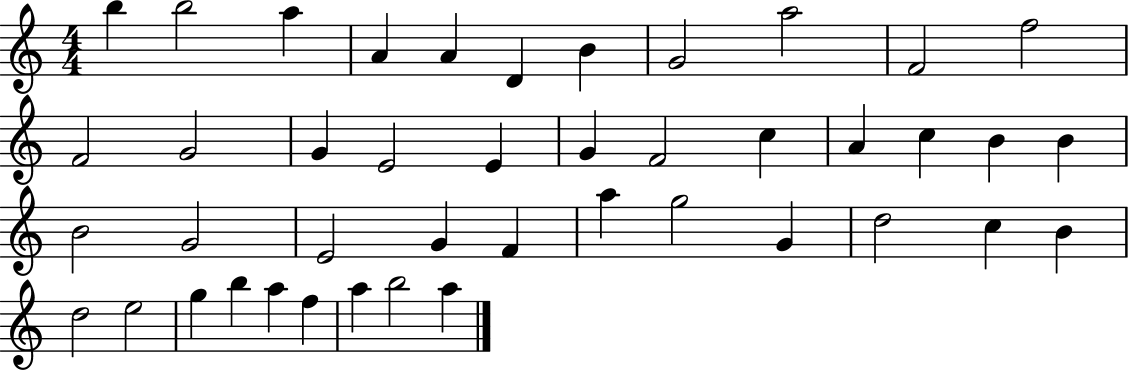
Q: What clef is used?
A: treble